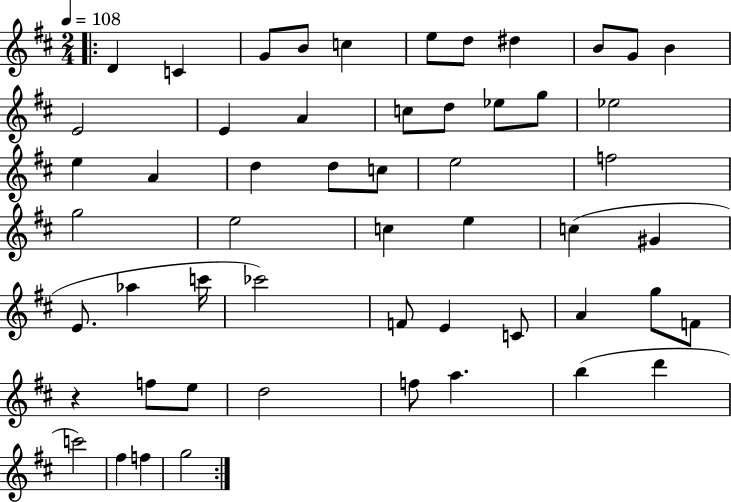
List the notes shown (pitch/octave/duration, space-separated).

D4/q C4/q G4/e B4/e C5/q E5/e D5/e D#5/q B4/e G4/e B4/q E4/h E4/q A4/q C5/e D5/e Eb5/e G5/e Eb5/h E5/q A4/q D5/q D5/e C5/e E5/h F5/h G5/h E5/h C5/q E5/q C5/q G#4/q E4/e. Ab5/q C6/s Cb6/h F4/e E4/q C4/e A4/q G5/e F4/e R/q F5/e E5/e D5/h F5/e A5/q. B5/q D6/q C6/h F#5/q F5/q G5/h